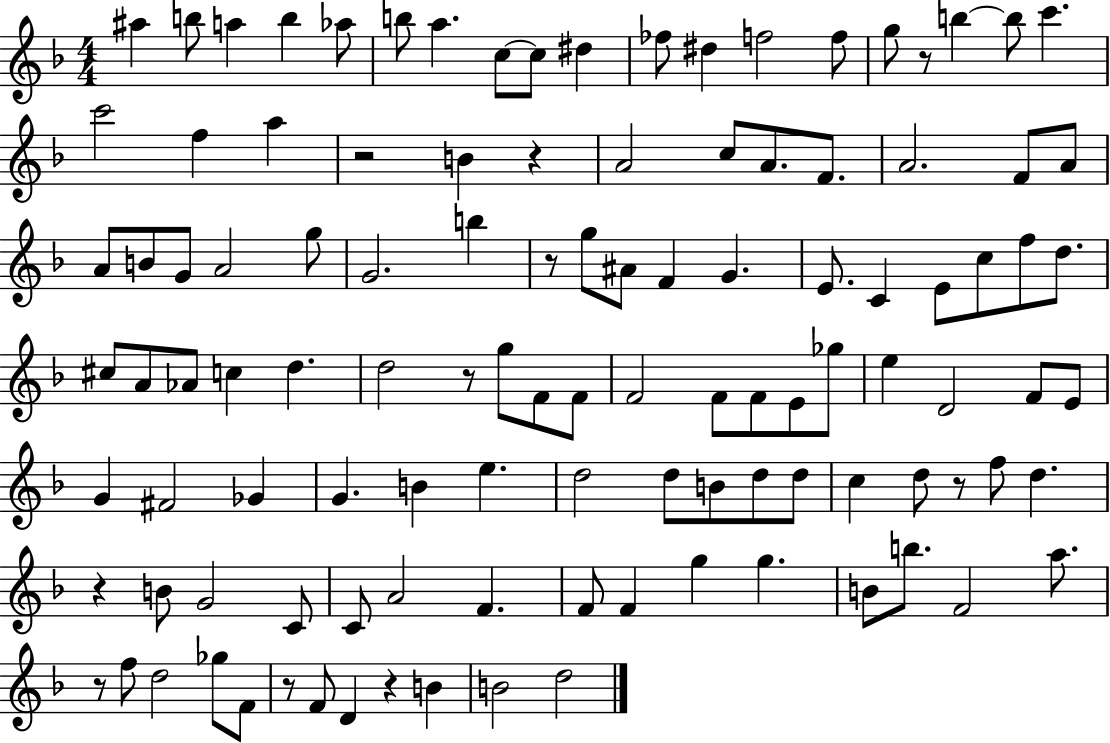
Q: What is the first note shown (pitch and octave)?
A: A#5